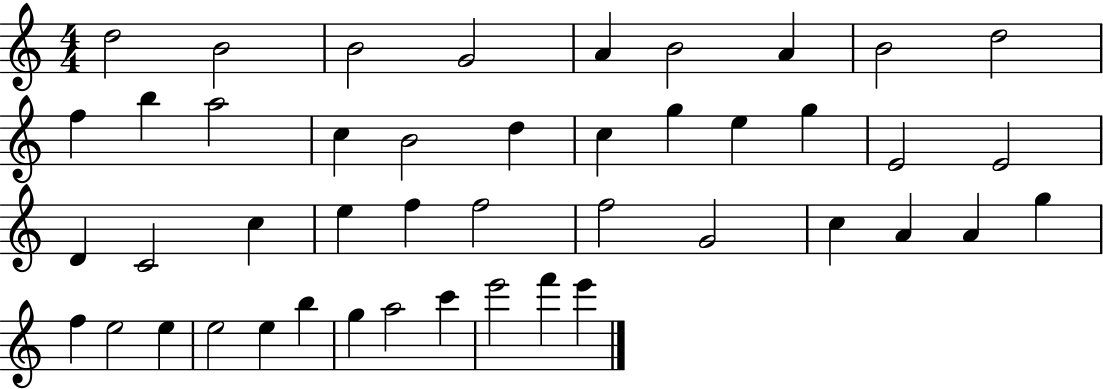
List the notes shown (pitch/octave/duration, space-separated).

D5/h B4/h B4/h G4/h A4/q B4/h A4/q B4/h D5/h F5/q B5/q A5/h C5/q B4/h D5/q C5/q G5/q E5/q G5/q E4/h E4/h D4/q C4/h C5/q E5/q F5/q F5/h F5/h G4/h C5/q A4/q A4/q G5/q F5/q E5/h E5/q E5/h E5/q B5/q G5/q A5/h C6/q E6/h F6/q E6/q